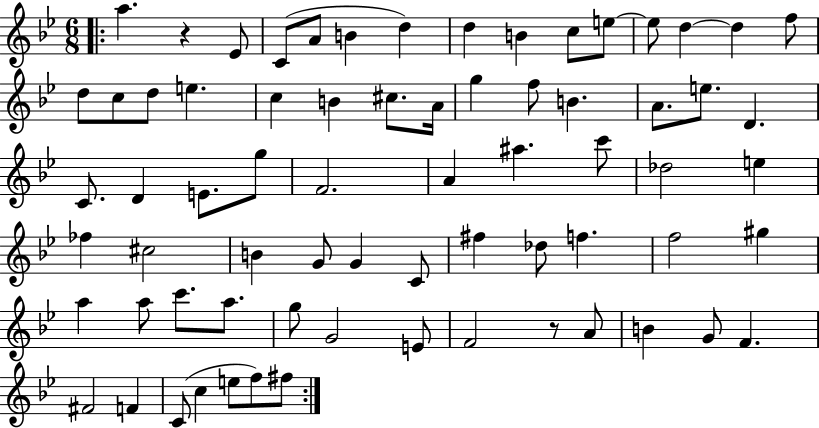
{
  \clef treble
  \numericTimeSignature
  \time 6/8
  \key bes \major
  \repeat volta 2 { \bar ".|:" a''4. r4 ees'8 | c'8( a'8 b'4 d''4) | d''4 b'4 c''8 e''8~ | e''8 d''4~ d''4 f''8 | \break d''8 c''8 d''8 e''4. | c''4 b'4 cis''8. a'16 | g''4 f''8 b'4. | a'8. e''8. d'4. | \break c'8. d'4 e'8. g''8 | f'2. | a'4 ais''4. c'''8 | des''2 e''4 | \break fes''4 cis''2 | b'4 g'8 g'4 c'8 | fis''4 des''8 f''4. | f''2 gis''4 | \break a''4 a''8 c'''8. a''8. | g''8 g'2 e'8 | f'2 r8 a'8 | b'4 g'8 f'4. | \break fis'2 f'4 | c'8( c''4 e''8 f''8) fis''8 | }
}